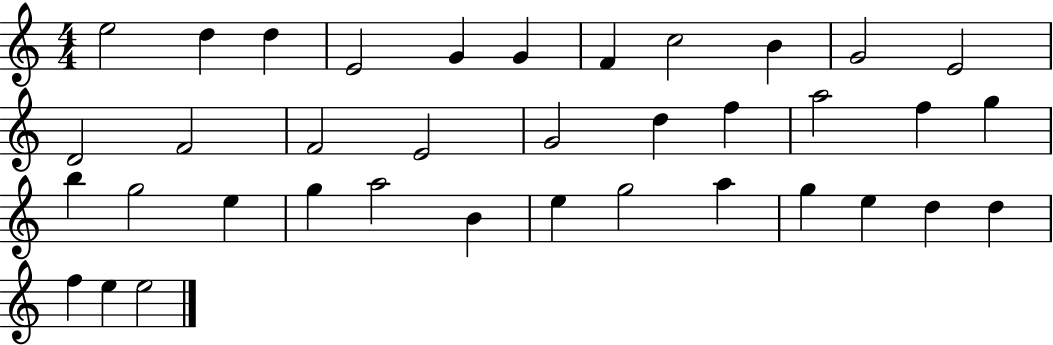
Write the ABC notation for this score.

X:1
T:
M:4/4
L:1/8
K:C
e4 d2 d2 | E4 G2 G2 | F2 c4 B2 | G4 E4 |
D4 F4 | F4 E4 | G4 d2 f2 | a4 f2 g2 |
b2 g4 e2 | g2 a4 B2 | e2 g4 a2 | g2 e2 d2 d2 |
f2 e2 e4 |]